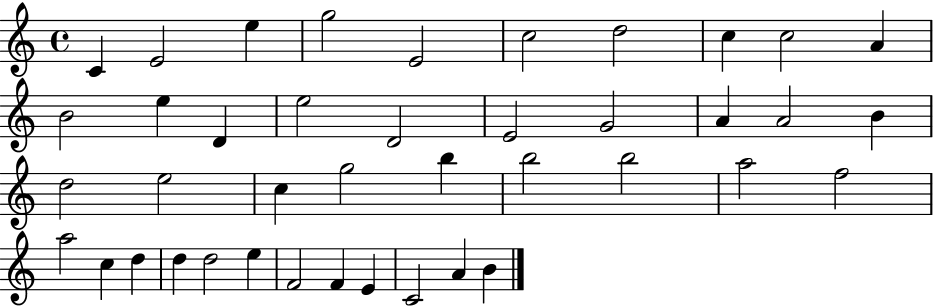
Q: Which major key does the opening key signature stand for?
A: C major